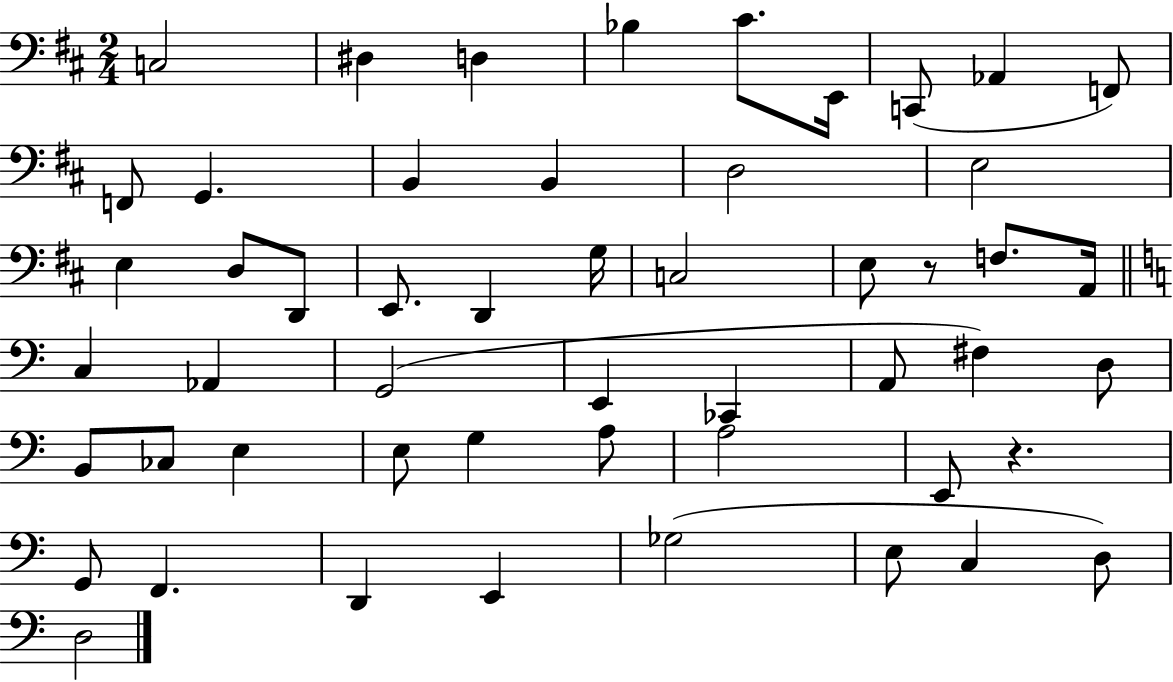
{
  \clef bass
  \numericTimeSignature
  \time 2/4
  \key d \major
  c2 | dis4 d4 | bes4 cis'8. e,16 | c,8( aes,4 f,8) | \break f,8 g,4. | b,4 b,4 | d2 | e2 | \break e4 d8 d,8 | e,8. d,4 g16 | c2 | e8 r8 f8. a,16 | \break \bar "||" \break \key a \minor c4 aes,4 | g,2( | e,4 ces,4 | a,8 fis4) d8 | \break b,8 ces8 e4 | e8 g4 a8 | a2 | e,8 r4. | \break g,8 f,4. | d,4 e,4 | ges2( | e8 c4 d8) | \break d2 | \bar "|."
}